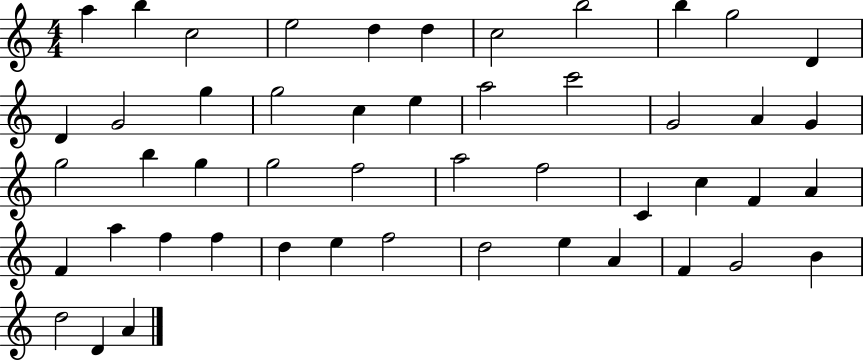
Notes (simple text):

A5/q B5/q C5/h E5/h D5/q D5/q C5/h B5/h B5/q G5/h D4/q D4/q G4/h G5/q G5/h C5/q E5/q A5/h C6/h G4/h A4/q G4/q G5/h B5/q G5/q G5/h F5/h A5/h F5/h C4/q C5/q F4/q A4/q F4/q A5/q F5/q F5/q D5/q E5/q F5/h D5/h E5/q A4/q F4/q G4/h B4/q D5/h D4/q A4/q